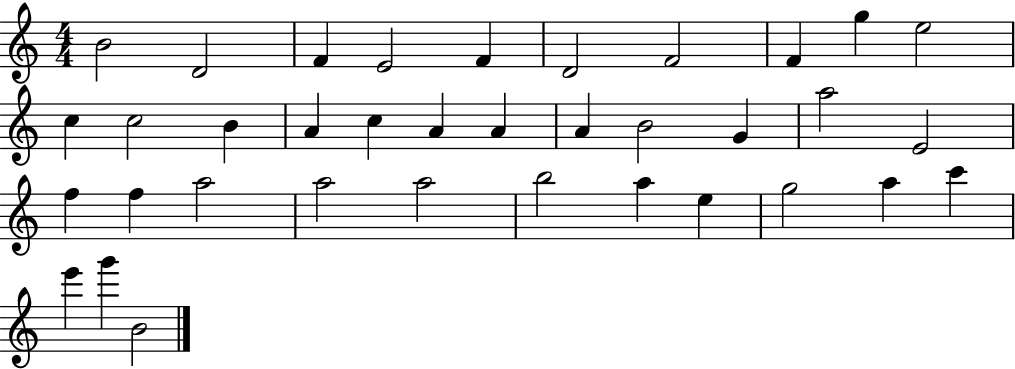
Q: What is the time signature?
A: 4/4